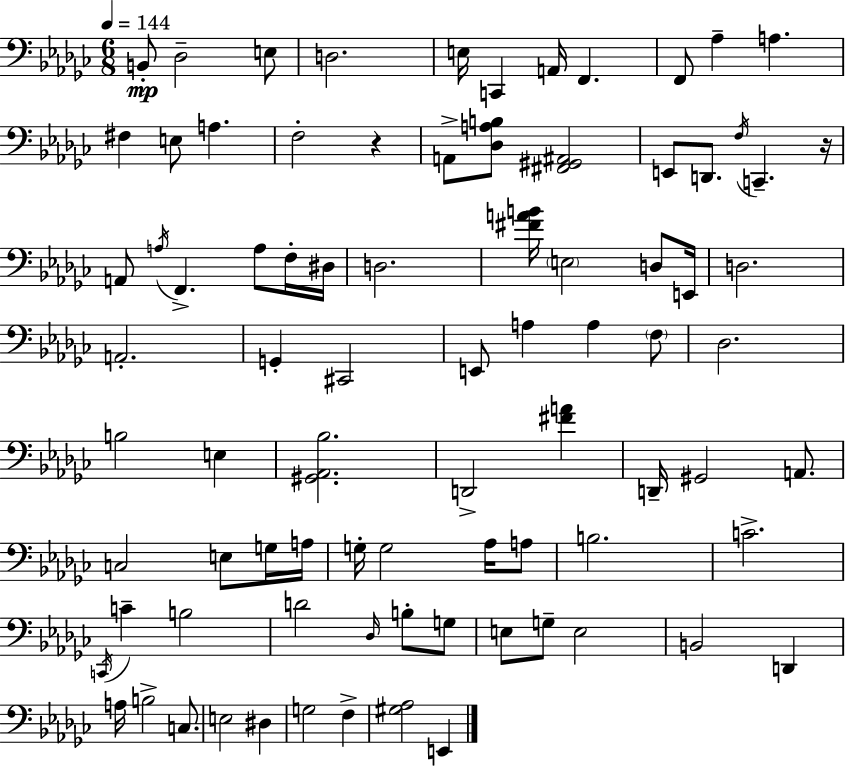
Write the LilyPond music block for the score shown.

{
  \clef bass
  \numericTimeSignature
  \time 6/8
  \key ees \minor
  \tempo 4 = 144
  b,8-.\mp des2-- e8 | d2. | e16 c,4 a,16 f,4. | f,8 aes4-- a4. | \break fis4 e8 a4. | f2-. r4 | a,8-> <des a b>8 <fis, gis, ais,>2 | e,8 d,8. \acciaccatura { f16 } c,4.-- r16 | \break a,8 \acciaccatura { a16 } f,4.-> a8 f16-. dis16 | d2. | <fis' a' b'>16 \parenthesize e2 d8 e,16 | d2. | \break a,2.-. | g,4-. cis,2 | e,8 a4 a4 \parenthesize f8 | des2. | \break b2 e4 | <gis, aes, bes>2. | d,2-> <fis' a'>4 | d,16-- gis,2 a,8. | \break c2 e8 g16 a16 | g16-. g2 aes16 a8 | b2. | c'2.-> | \break \acciaccatura { c,16 } c'4-- b2 | d'2 \grace { des16 } b8-. g8 | e8 g8-- e2 | b,2 d,4 | \break a16 b2-> c8. | e2 dis4 | g2 f4-> | <gis aes>2 e,4 | \break \bar "|."
}